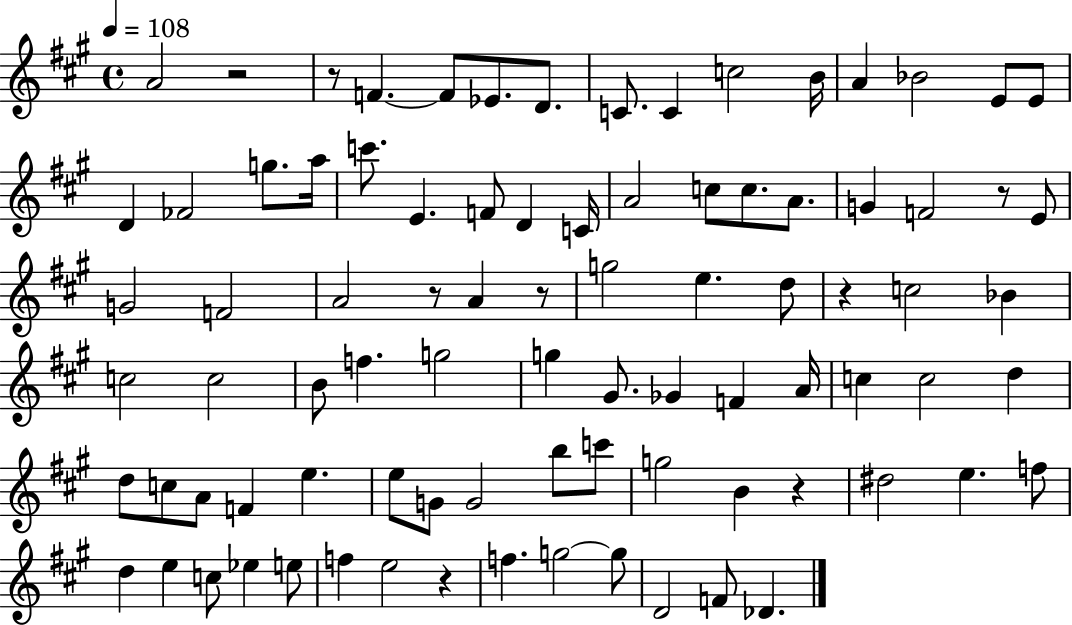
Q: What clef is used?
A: treble